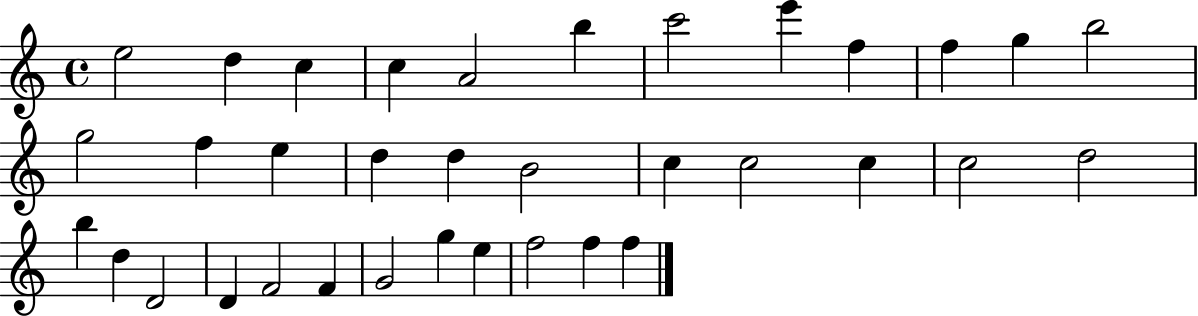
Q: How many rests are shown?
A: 0